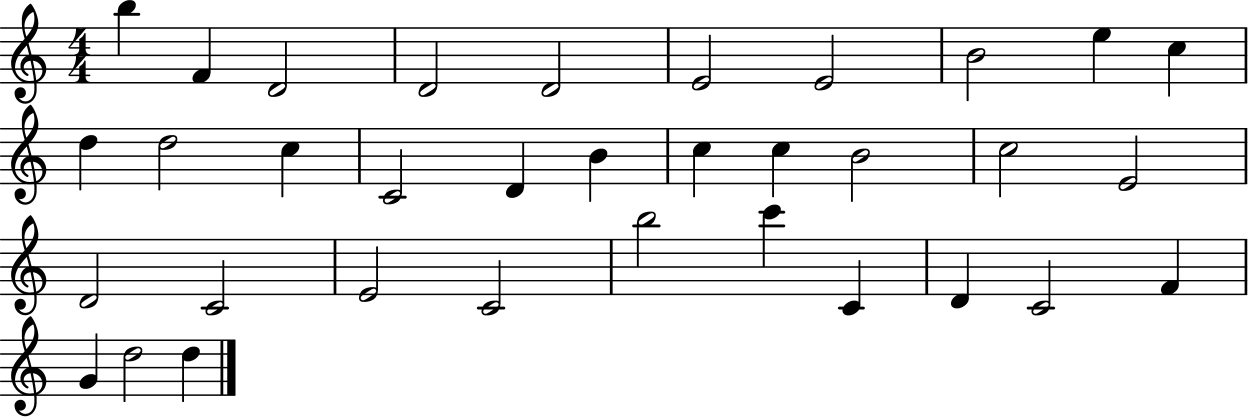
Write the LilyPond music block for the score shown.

{
  \clef treble
  \numericTimeSignature
  \time 4/4
  \key c \major
  b''4 f'4 d'2 | d'2 d'2 | e'2 e'2 | b'2 e''4 c''4 | \break d''4 d''2 c''4 | c'2 d'4 b'4 | c''4 c''4 b'2 | c''2 e'2 | \break d'2 c'2 | e'2 c'2 | b''2 c'''4 c'4 | d'4 c'2 f'4 | \break g'4 d''2 d''4 | \bar "|."
}